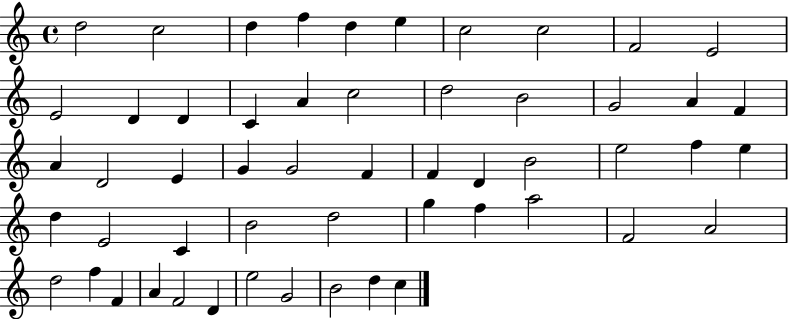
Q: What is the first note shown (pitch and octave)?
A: D5